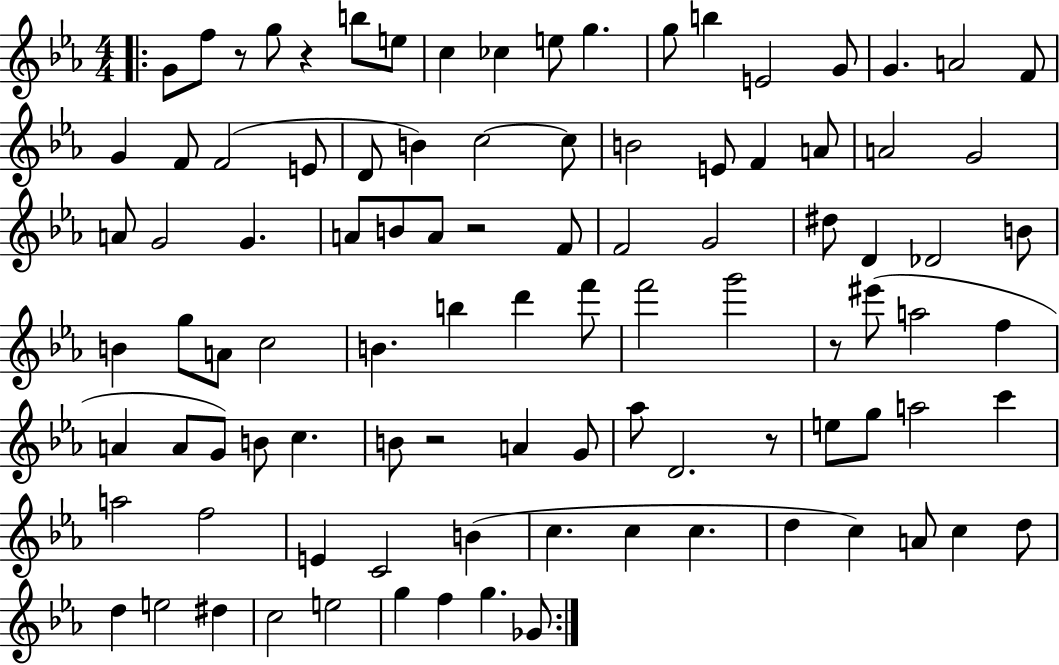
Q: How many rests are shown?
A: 6